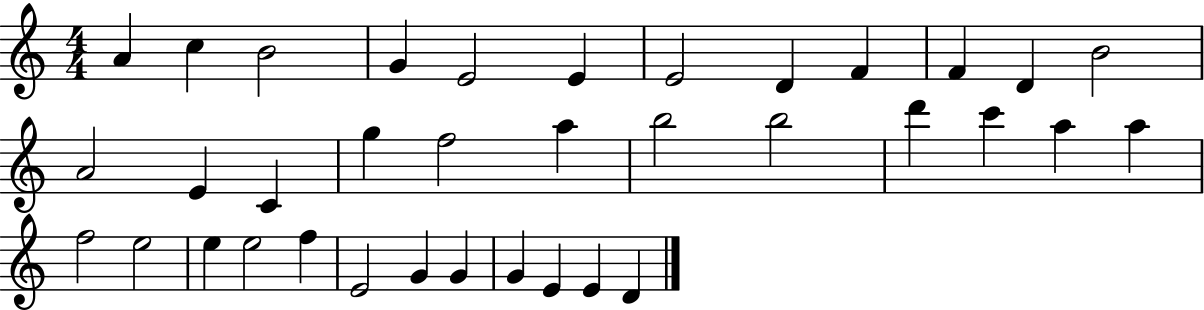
X:1
T:
M:4/4
L:1/8
K:C
A2 c2 B4 | G2 E4 E2 | E4 D2 F2 | F2 D2 B4 |
A4 E2 C2 | g2 f4 a2 | b4 b4 | d'2 c'2 a2 a2 |
f4 e4 | e2 e4 f2 | E4 G2 G2 | G2 E2 E2 D2 |]